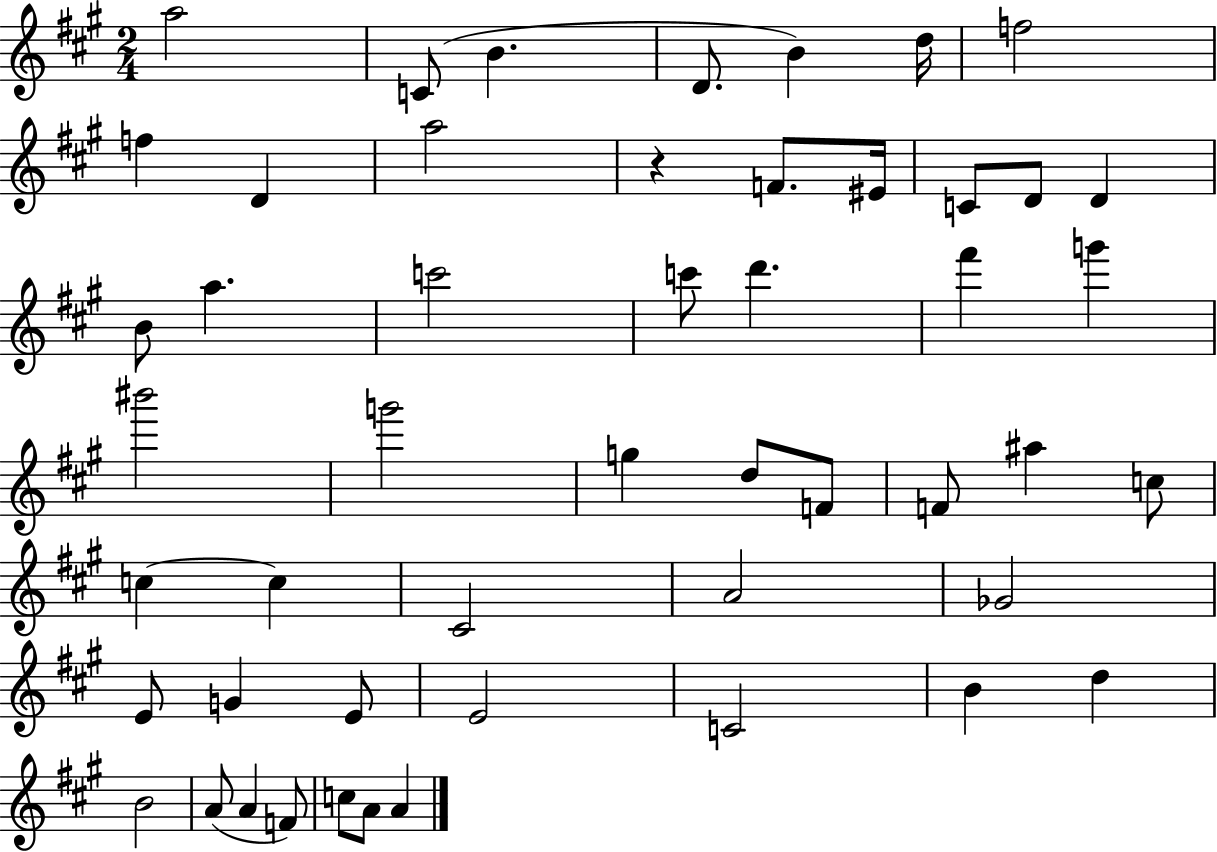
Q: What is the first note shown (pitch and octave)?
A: A5